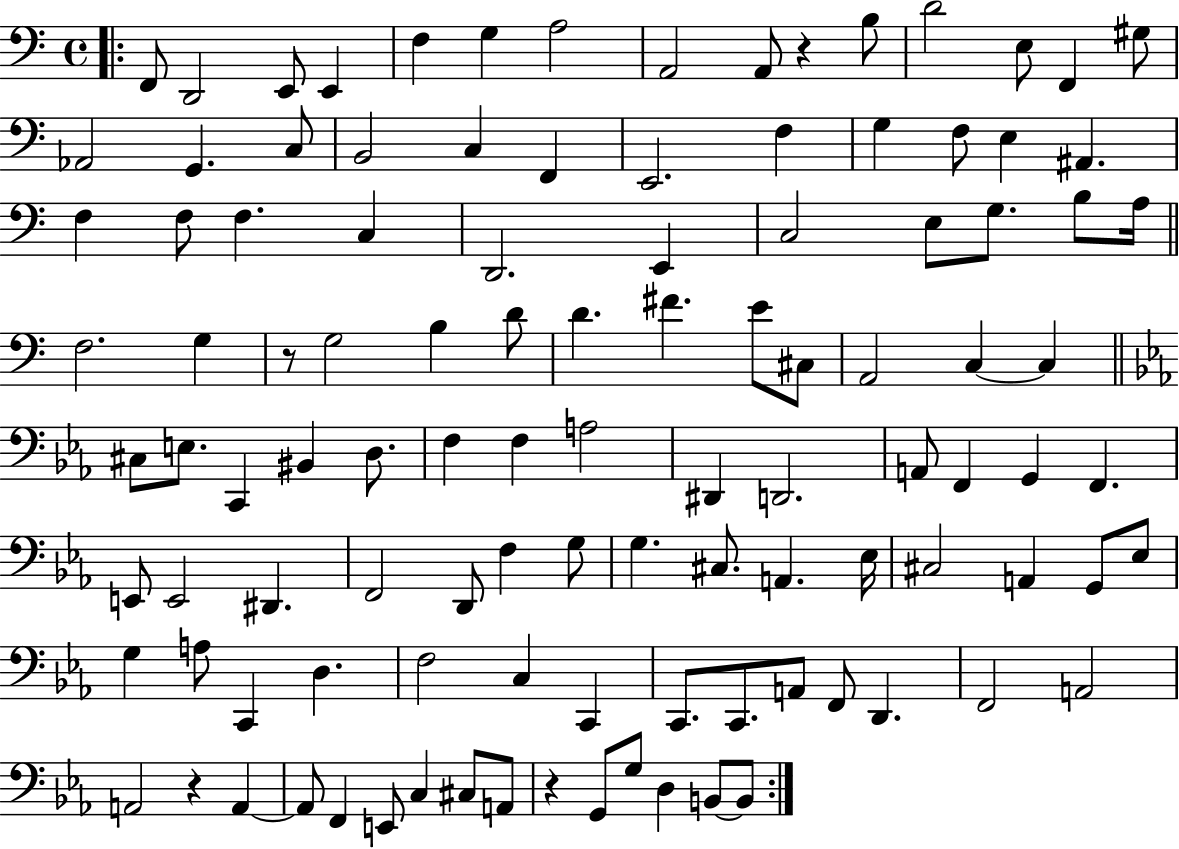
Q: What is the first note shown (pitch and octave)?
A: F2